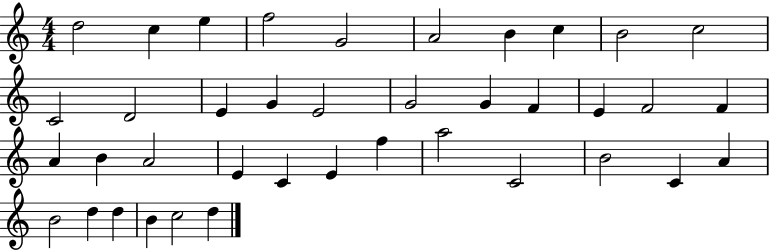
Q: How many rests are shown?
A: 0